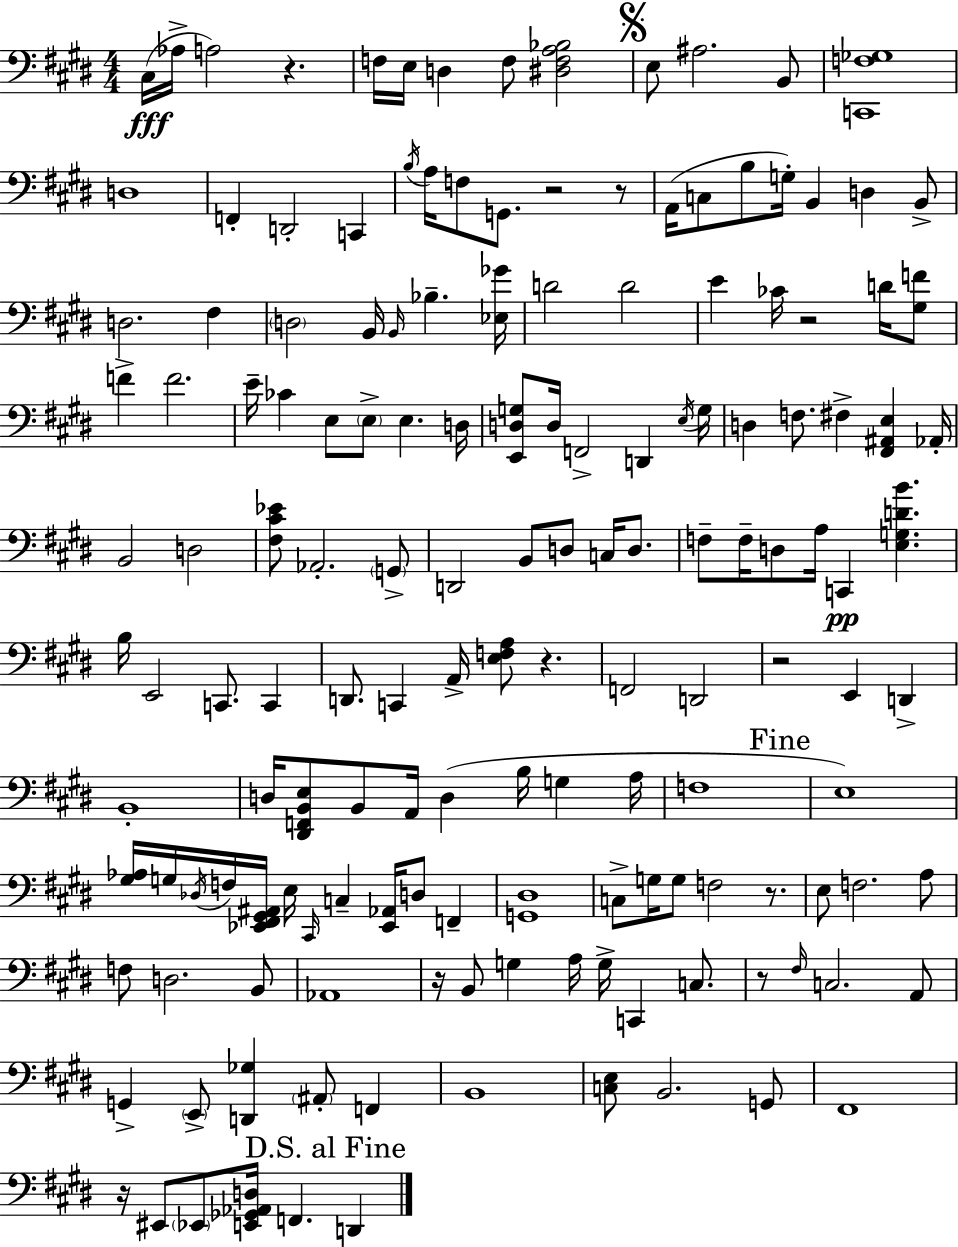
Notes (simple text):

C#3/s Ab3/s A3/h R/q. F3/s E3/s D3/q F3/e [D#3,F3,A3,Bb3]/h E3/e A#3/h. B2/e [C2,F3,Gb3]/w D3/w F2/q D2/h C2/q {B3/s} A3/s F3/e G2/e. R/h R/e A2/s C3/e B3/e G3/s B2/q D3/q B2/e D3/h. F#3/q D3/h B2/s {B2/s} Bb3/q. [Eb3,Gb4]/s D4/h D4/h E4/q Cb4/s R/h D4/s [G#3,F4]/e F4/q F4/h. E4/s Cb4/q E3/e E3/e E3/q. D3/s [E2,D3,G3]/e D3/s F2/h D2/q {E3/s} G3/s D3/q F3/e. F#3/q [F#2,A#2,E3]/q Ab2/s B2/h D3/h [F#3,C#4,Eb4]/e Ab2/h. G2/e D2/h B2/e D3/e C3/s D3/e. F3/e F3/s D3/e A3/s C2/q [E3,G3,D4,B4]/q. B3/s E2/h C2/e. C2/q D2/e. C2/q A2/s [E3,F3,A3]/e R/q. F2/h D2/h R/h E2/q D2/q B2/w D3/s [D#2,F2,B2,E3]/e B2/e A2/s D3/q B3/s G3/q A3/s F3/w E3/w [G#3,Ab3]/s G3/s {Db3/s} F3/s [Eb2,F#2,G#2,A#2]/s E3/s {C#2/s} C3/q [Eb2,Ab2]/s D3/e F2/q [G2,D#3]/w C3/e G3/s G3/e F3/h R/e. E3/e F3/h. A3/e F3/e D3/h. B2/e Ab2/w R/s B2/e G3/q A3/s G3/s C2/q C3/e. R/e {F#3/s} C3/h. A2/e G2/q E2/e [D2,Gb3]/q A#2/e F2/q B2/w [C3,E3]/e B2/h. G2/e F#2/w R/s E#2/e Eb2/e [E2,Gb2,Ab2,D3]/s F2/q. D2/q